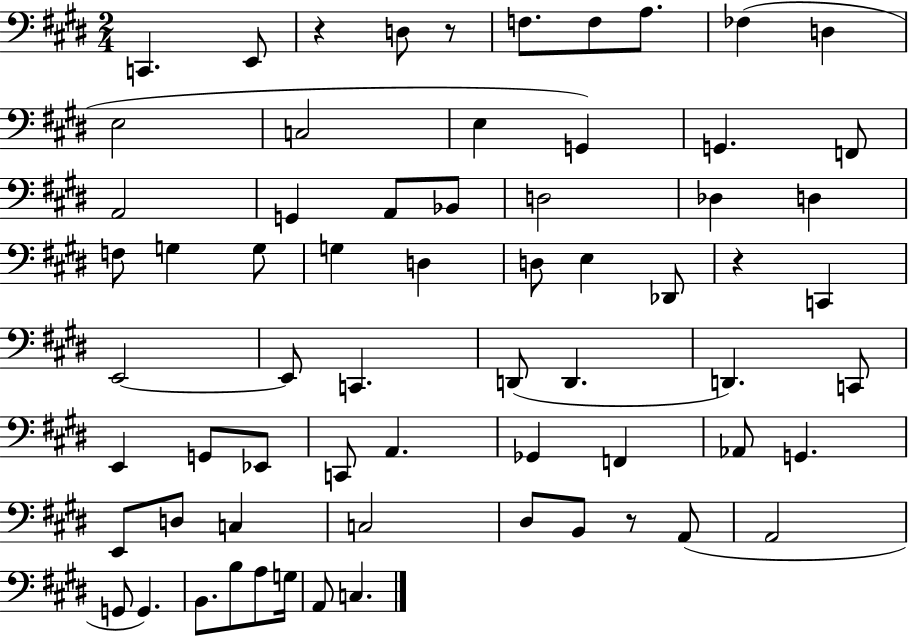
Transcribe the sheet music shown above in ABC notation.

X:1
T:
M:2/4
L:1/8
K:E clef=bass
=C,,3 E,, | z2 =D, z | =F,3/2 =F, A,3/2 | (_F,2 =D,2 |
E,4 | =C,4 | E,2 =G,,2) | =G,,3 =F,, |
A,,4 | =G,,2 A,, _B,, | =D,4 | _D,2 =D,2 |
=F, =G,2 =G, | =G,2 =D,2 | =D, E,2 _D,, | z2 =C,,2 |
E,,4- | E,, =C,,3 | (=D,, =D,,3 | =D,,3) =C,, |
E,,2 =G,, _E,, | =C,, A,,3 | _G,,2 =F,,2 | _A,, =G,,3 |
E,, =D, =C,2 | =C,4 | D, B,, z (A,, | A,,4 |
=G,, =G,,3) | B,,3/2 B, A, =G,/2 | A,, =C,3 |]